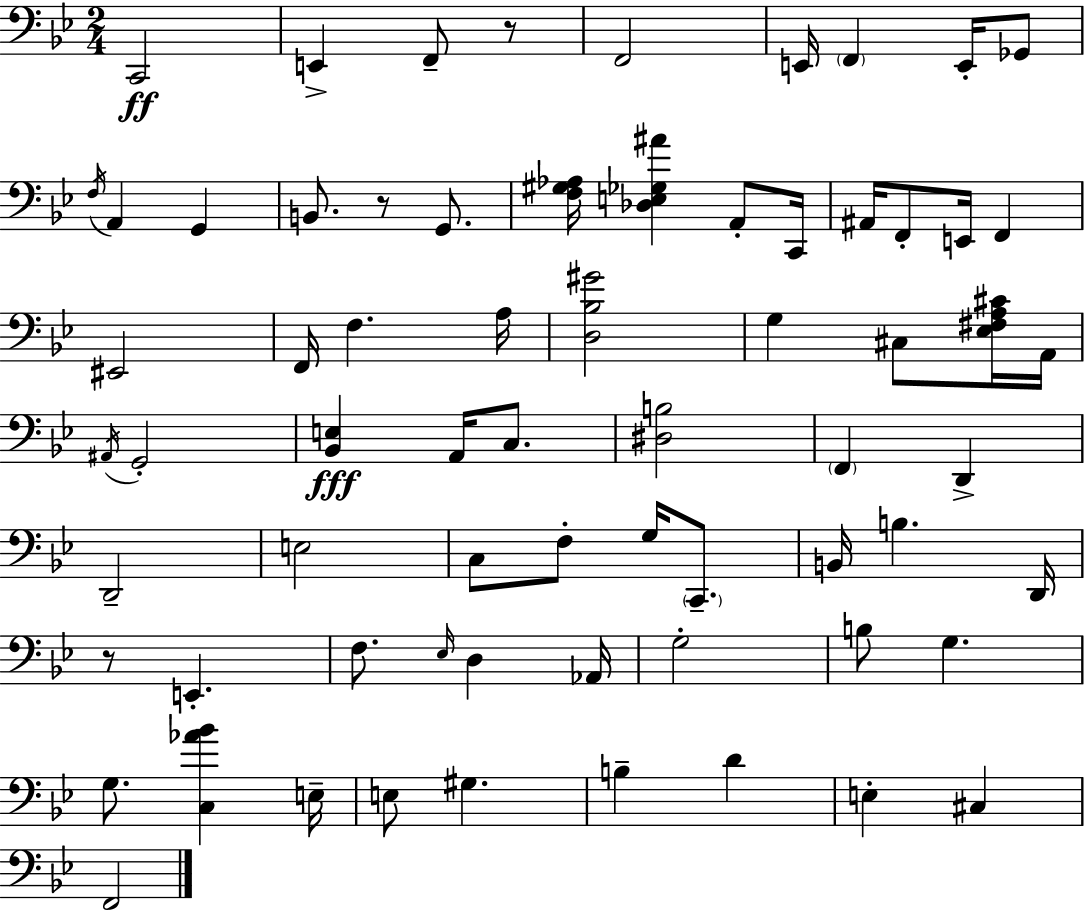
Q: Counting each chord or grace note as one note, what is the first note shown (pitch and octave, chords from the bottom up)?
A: C2